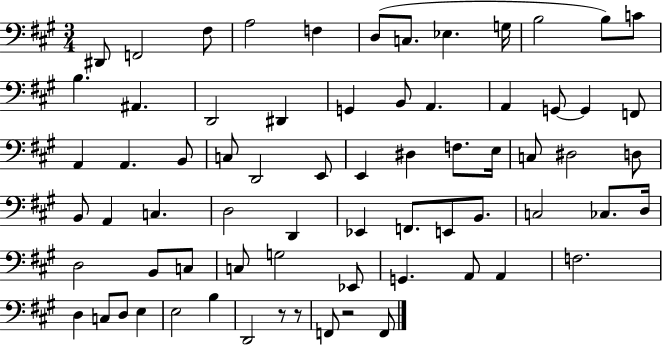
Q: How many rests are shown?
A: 3